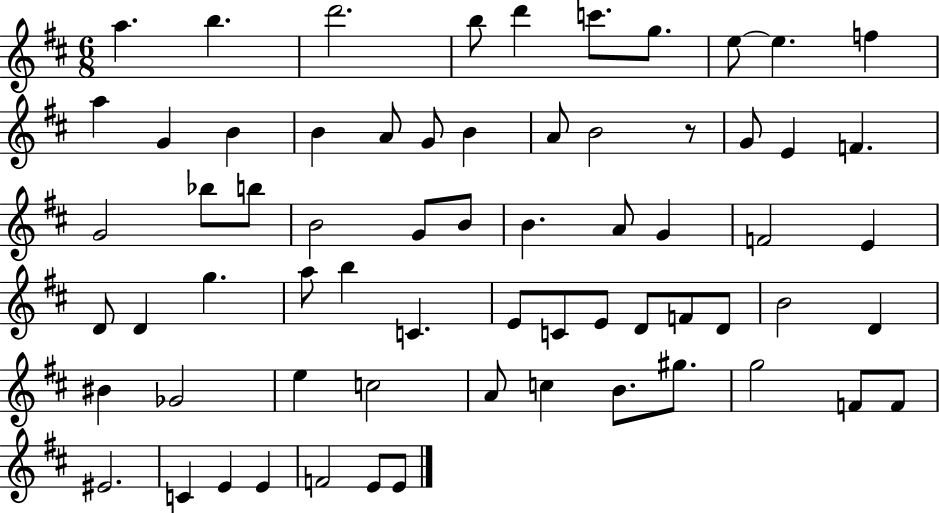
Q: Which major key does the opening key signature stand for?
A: D major